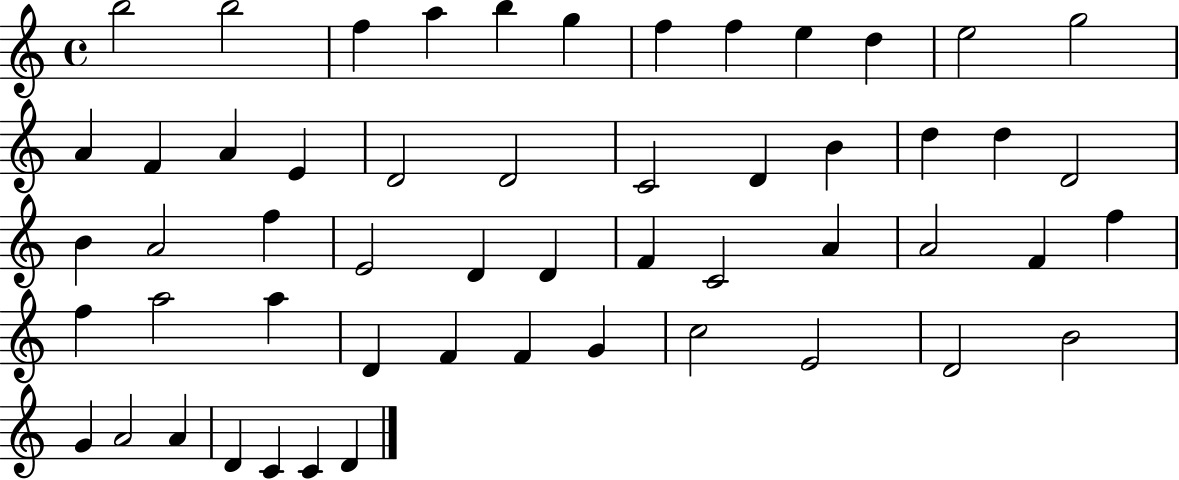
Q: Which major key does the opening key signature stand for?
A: C major